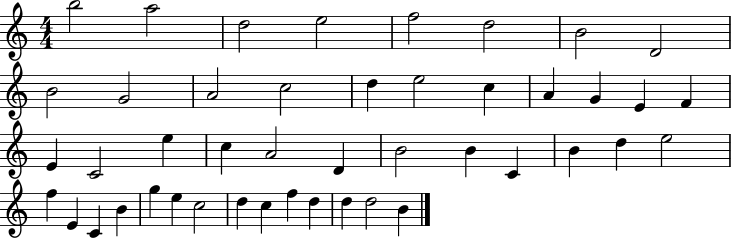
{
  \clef treble
  \numericTimeSignature
  \time 4/4
  \key c \major
  b''2 a''2 | d''2 e''2 | f''2 d''2 | b'2 d'2 | \break b'2 g'2 | a'2 c''2 | d''4 e''2 c''4 | a'4 g'4 e'4 f'4 | \break e'4 c'2 e''4 | c''4 a'2 d'4 | b'2 b'4 c'4 | b'4 d''4 e''2 | \break f''4 e'4 c'4 b'4 | g''4 e''4 c''2 | d''4 c''4 f''4 d''4 | d''4 d''2 b'4 | \break \bar "|."
}